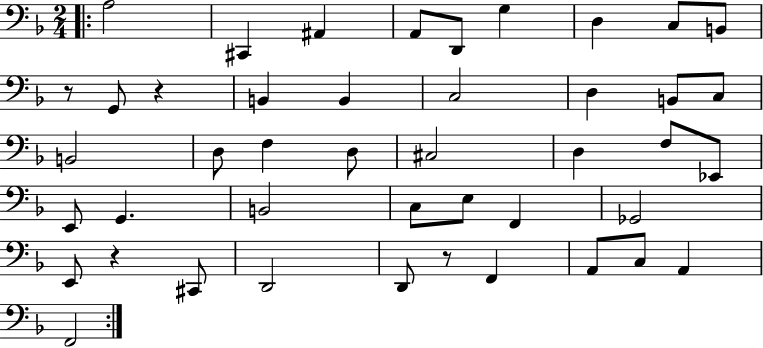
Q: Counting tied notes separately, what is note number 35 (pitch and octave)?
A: D2